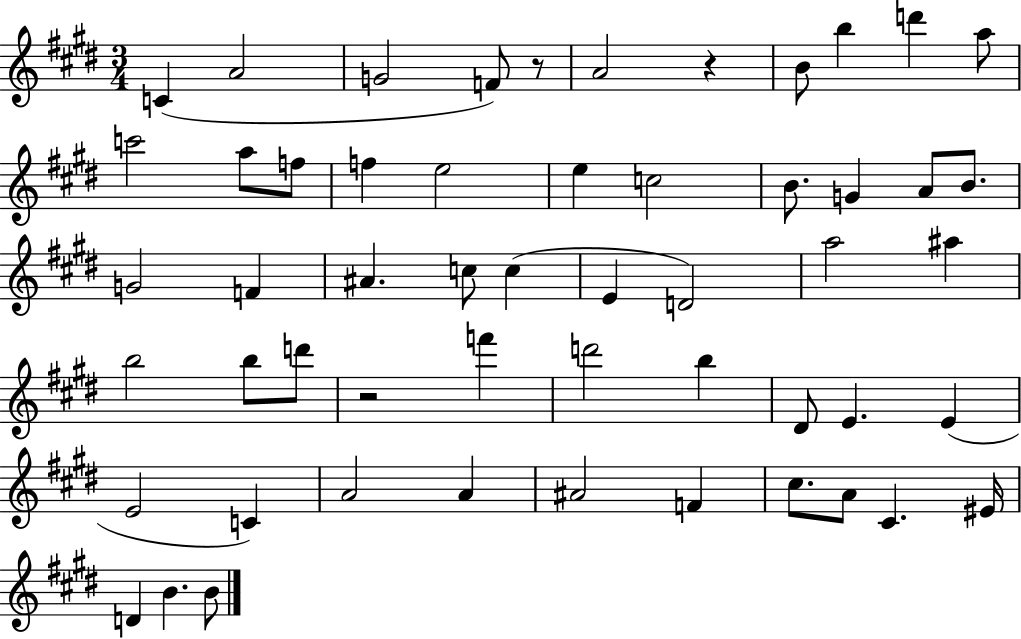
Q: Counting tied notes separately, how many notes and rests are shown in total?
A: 54